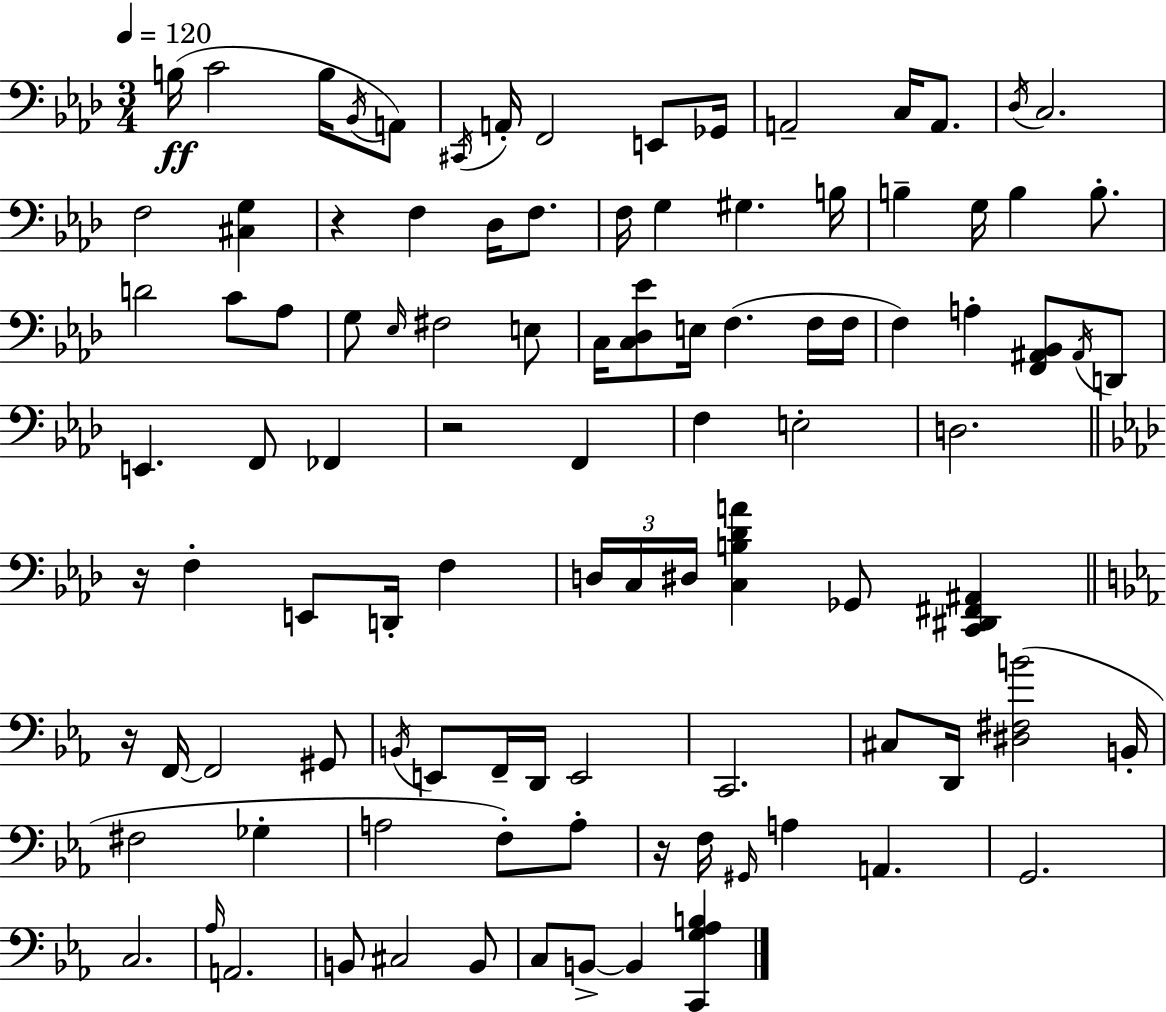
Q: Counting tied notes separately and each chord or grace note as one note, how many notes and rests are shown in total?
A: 101